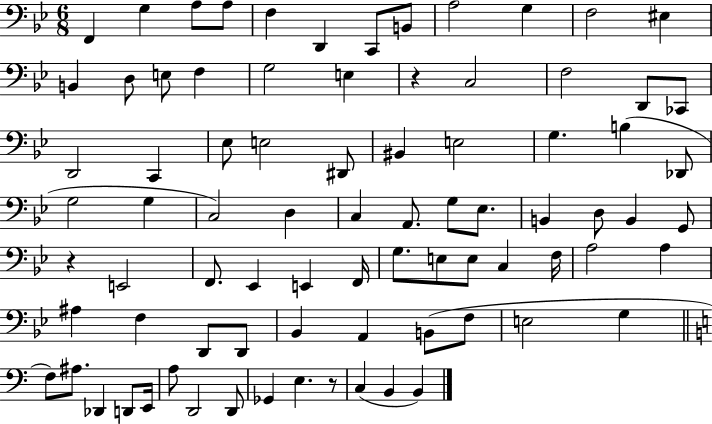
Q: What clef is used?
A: bass